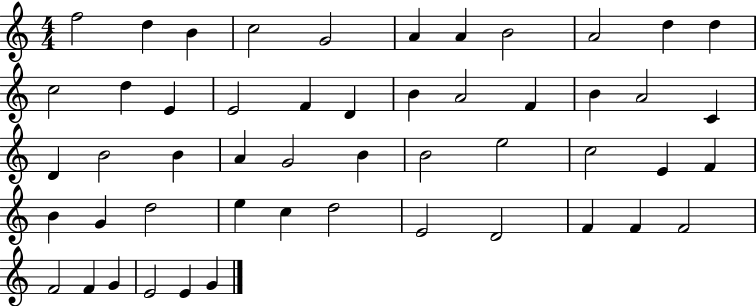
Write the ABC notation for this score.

X:1
T:
M:4/4
L:1/8
K:C
f4 d2 B2 | c4 G4 | A2 A2 B4 | A4 d2 d2 |
c4 d2 E2 | E4 F2 D2 | B2 A4 F2 | B2 A4 C2 |
D2 B4 B2 | A2 G4 B2 | B4 e4 | c4 E2 F2 |
B2 G2 d4 | e2 c2 d4 | E4 D4 | F2 F2 F4 |
F4 F2 G2 | E4 E2 G2 |]